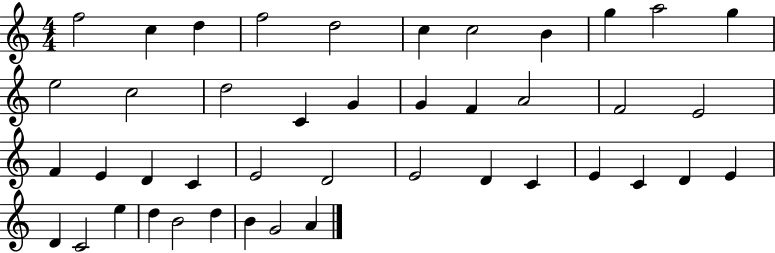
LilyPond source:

{
  \clef treble
  \numericTimeSignature
  \time 4/4
  \key c \major
  f''2 c''4 d''4 | f''2 d''2 | c''4 c''2 b'4 | g''4 a''2 g''4 | \break e''2 c''2 | d''2 c'4 g'4 | g'4 f'4 a'2 | f'2 e'2 | \break f'4 e'4 d'4 c'4 | e'2 d'2 | e'2 d'4 c'4 | e'4 c'4 d'4 e'4 | \break d'4 c'2 e''4 | d''4 b'2 d''4 | b'4 g'2 a'4 | \bar "|."
}